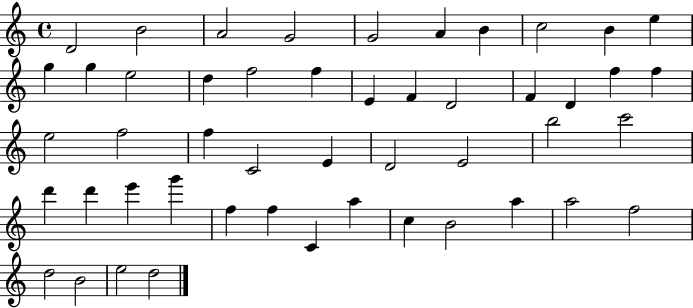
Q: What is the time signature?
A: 4/4